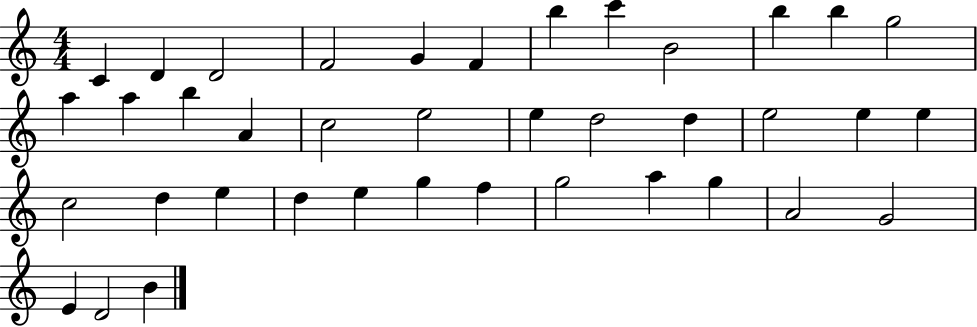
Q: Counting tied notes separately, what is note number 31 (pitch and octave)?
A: F5